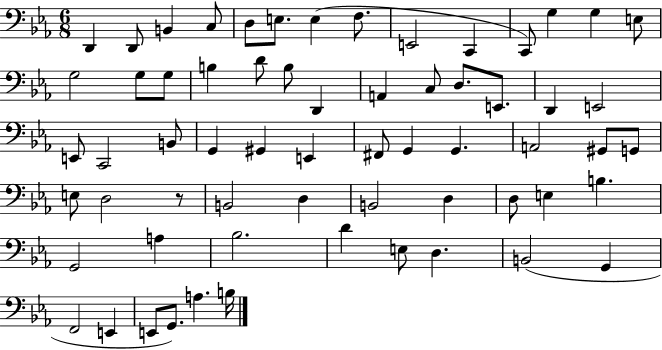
X:1
T:
M:6/8
L:1/8
K:Eb clef=bass
D,,2 D,, =B,,2 C, | D, =E,3/2 (=E,2 F,3/2 | =E,,4 C,,2 | C,,) G,2 G,2 =E, |
G,4 G, G, | =B,2 D =B, D,,2 | =A,,2 C, D,3/2 =E,,3/2 | D,,2 =E,,4 |
=E,, C,,4 =B,, | G,,2 ^G,,2 =E,,2 | ^F,, G,,2 G,,3 | =A,,4 ^G,, =G,, |
=E, D,4 z | =B,,4 D,2 | =B,,4 D,2 | D, =E,2 =B,3 |
G,,4 =A,2 | B,6 | D2 =E, D,3 | (=B,,4 G,,2 |
F,,4 =E,,2 | =E,, G,,3/2) =A,3 =B,/2 |]